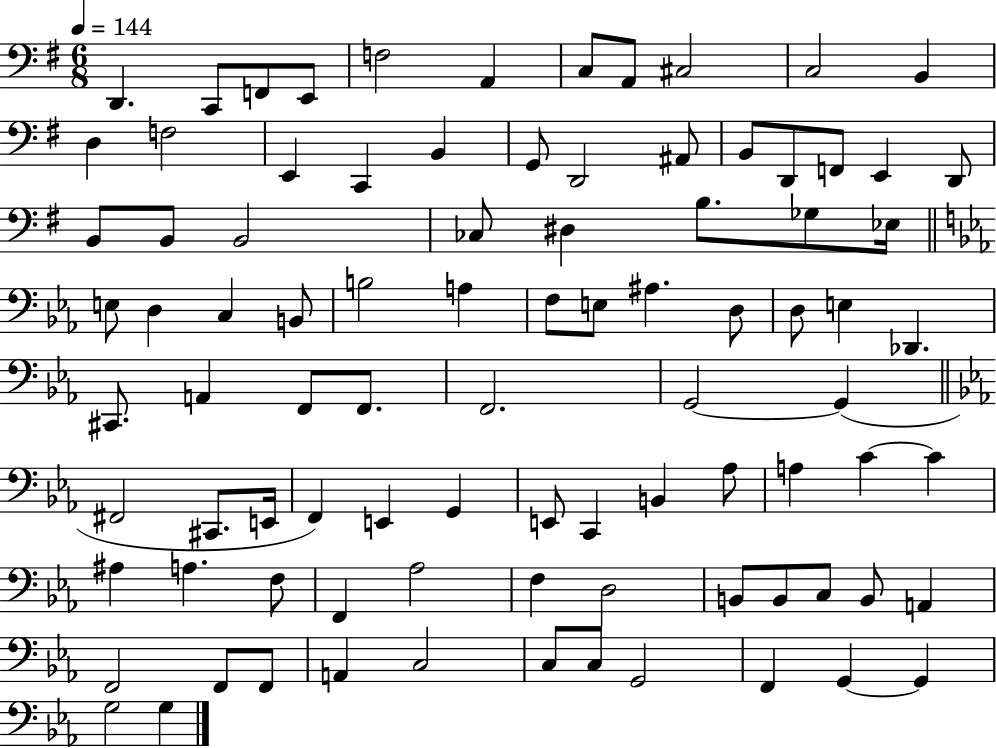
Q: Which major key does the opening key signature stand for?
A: G major